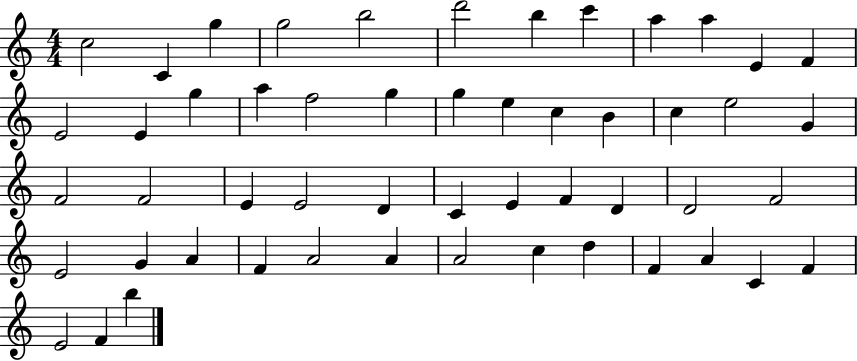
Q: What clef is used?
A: treble